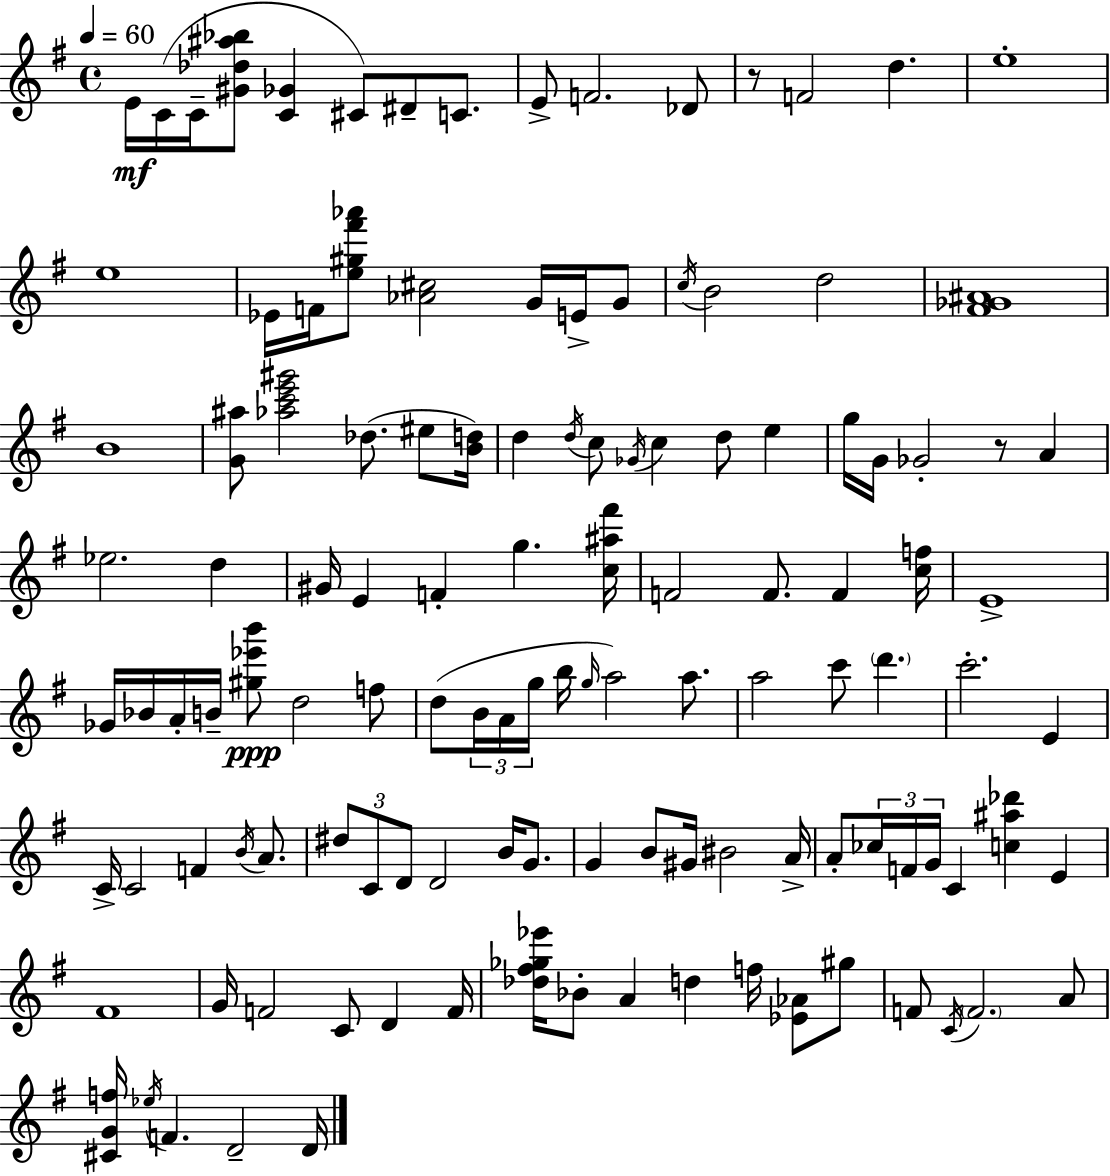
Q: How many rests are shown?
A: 2